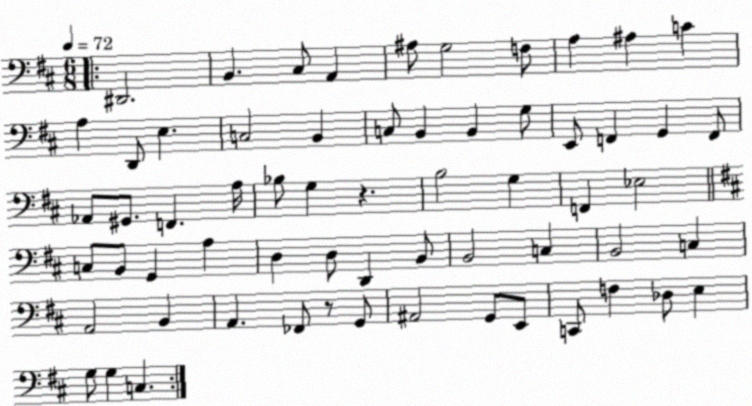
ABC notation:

X:1
T:
M:6/8
L:1/8
Q:1/4=72
K:D clef=bass
|: ^D,,6 | B,,3 C, A,,2 | ^A, G,4 =F, | A,2 ^A,2 =C2 |
A,2 D,, E,3 | =C,4 B,,2 | =C, B,,2 B,,2 G, | E,, =F,,2 G,,2 =F,, |
_A,, ^G,,3/2 =F,,3 =A,/2 | _B, G,2 z3 | B,4 G,2 | =F,,2 _E,4 ||
K:D clef=bass
=C, B,, G,,2 A,2 | D,2 D, D,,2 B,, | B,,4 =C,2 | B,,4 =C,2 |
A,,4 B,,2 | A,,3 _F,, z G,, | ^A,,4 G,, E,, | =C,, =F,2 _D, E,2 |
G, G,2 =C,3 :|